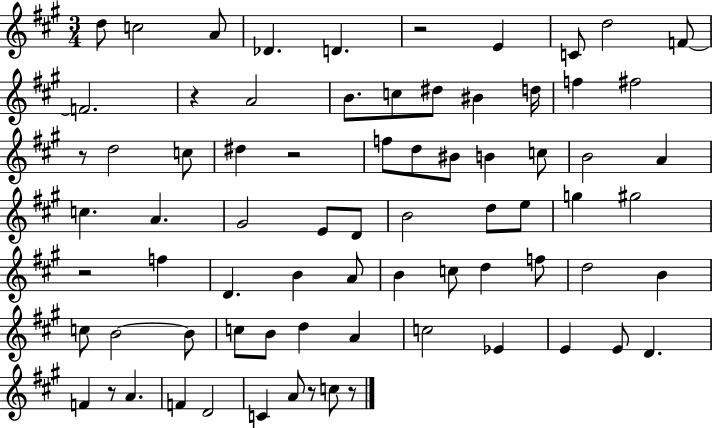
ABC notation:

X:1
T:
M:3/4
L:1/8
K:A
d =c4 A | _D3 =D3 | z4 E2 | =C d4 =F- |
=F6 | z2 A4 | B3/2 =c ^d ^B2 =d/2 | =f2 ^f4 |
z d4 =c | ^d2 z4 | =f d ^B =B2 =c | B4 A2 |
=c3 A3 | G4 E D | B4 d e | =g2 ^g4 |
z4 =f2 | D3 B2 A | B2 =c d2 =f | d4 B2 |
=c B4- B | =c B d2 A2 | =c4 _E2 | E2 E D3 |
=F2 z A3 | =F2 D4 | =C2 A z =c z |]